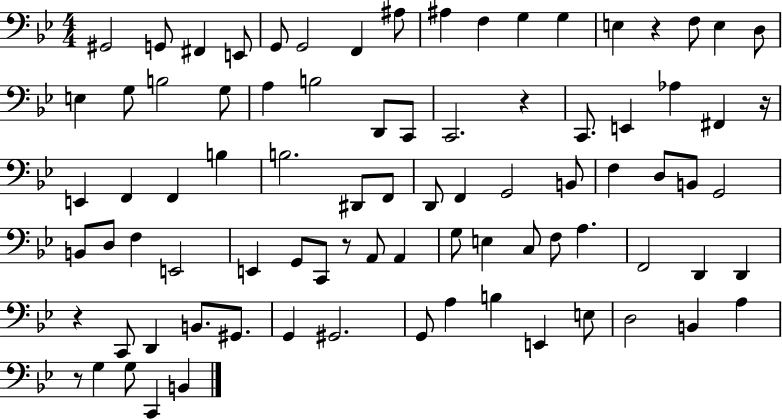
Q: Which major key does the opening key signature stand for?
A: Bb major